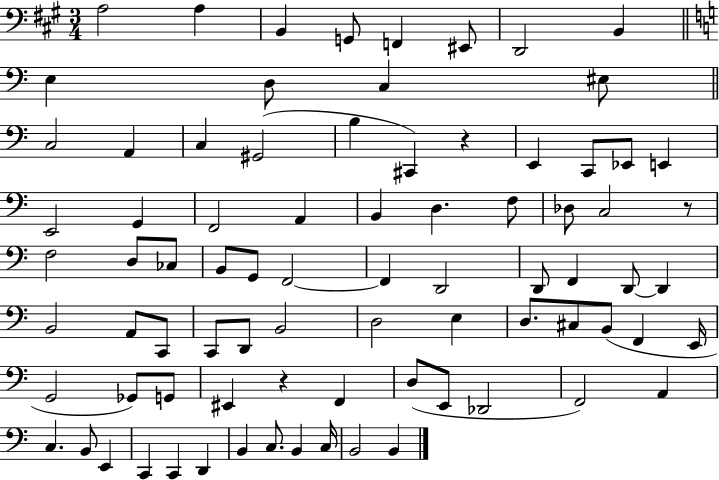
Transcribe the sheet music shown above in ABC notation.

X:1
T:
M:3/4
L:1/8
K:A clef=bass
A,4 A,2 | B,,2 =G,, =F,,2 ^E,, | D,,4 B,,2 ||
K:C clef=bass
E,2 D, C,2 ^E, ||
K:C clef=bass
C,4 A,,2 | C,2 (^G,,4 | B,2 ^C,,2) z2 | E,,2 C,, _E,, =E,,2 |
E,,4 G,,2 | F,,4 A,,2 | B,,2 D,3 F, | _D, C,4 z |
F,4 D, _C, | B,, G,, F,,4- | F,,2 D,,4 | D,, F,,2 D,,- D,,2 |
B,,4 A,, C,, | C,, D,, B,,4 | D,4 E,2 | D,3/2 ^C, (B,, F,,2 E,,/2 |
G,,4 _G,,) =G,, | ^E,,2 z2 F,,2 | (D, E,, _D,,4 | F,,4) A,,2 |
C,3 B,, E,,2 | C,,2 C,,2 D,,2 | B,,2 C,3/2 B,,2 C,/2 | B,,4 B,,2 |]